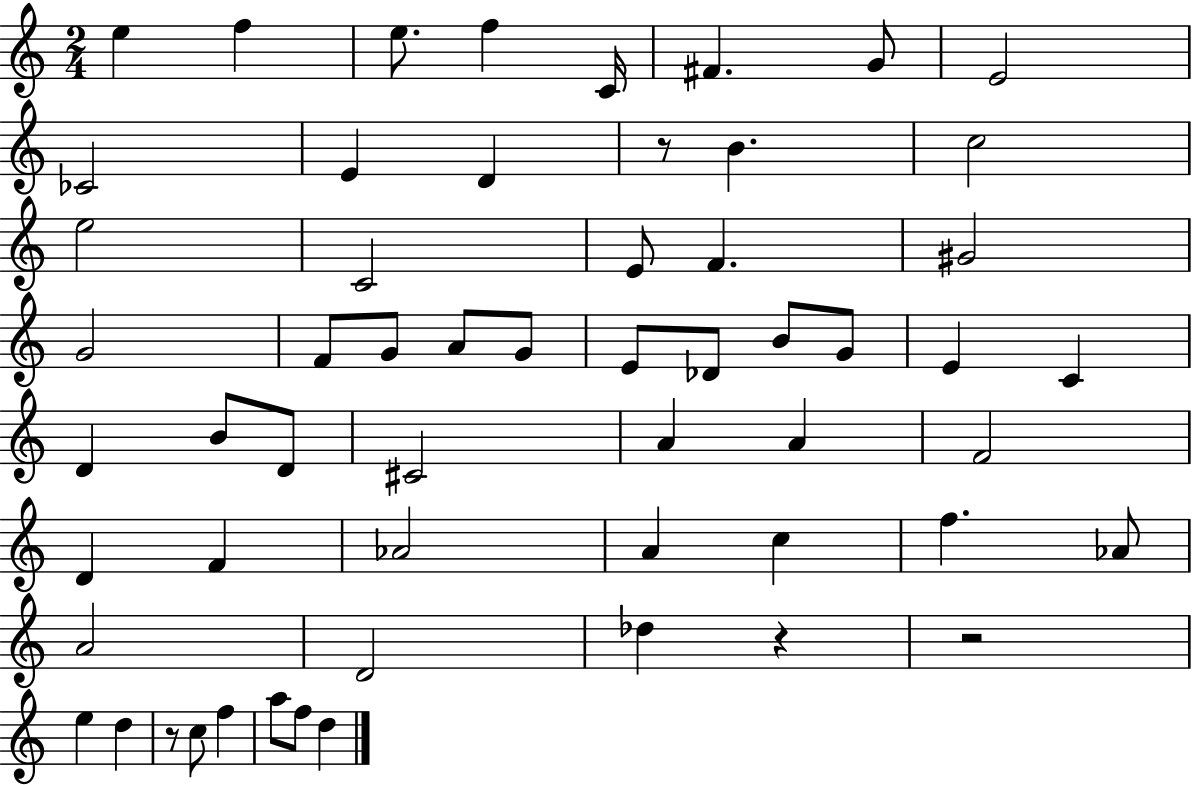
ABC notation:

X:1
T:
M:2/4
L:1/8
K:C
e2 f2 | e3/2 f2 C/2 | ^F3 G | E4 |
_C4 | E2 D2 | z B3 | c4 |
e4 | C4 | E F3 | ^G4 |
G4 | F G A G | E _D B G | E2 C2 |
D2 B D | ^C4 | A2 A2 | F4 |
D2 F2 | _A4 | A2 c2 | f3 _A |
A4 | D4 | _d2 z2 | z4 |
e2 d2 | z c f2 | a f d2 |]